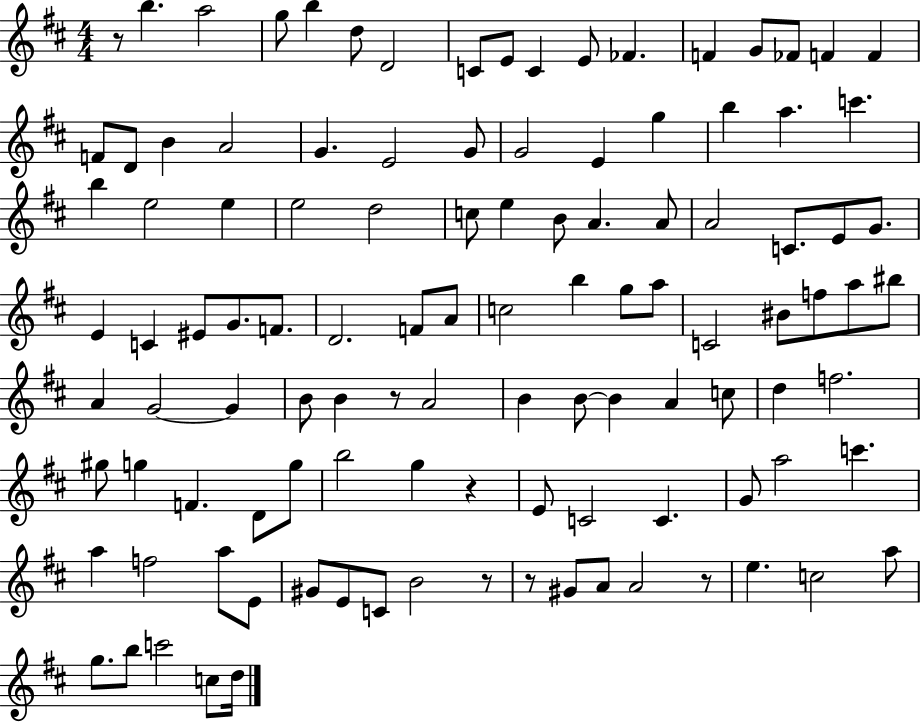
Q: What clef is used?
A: treble